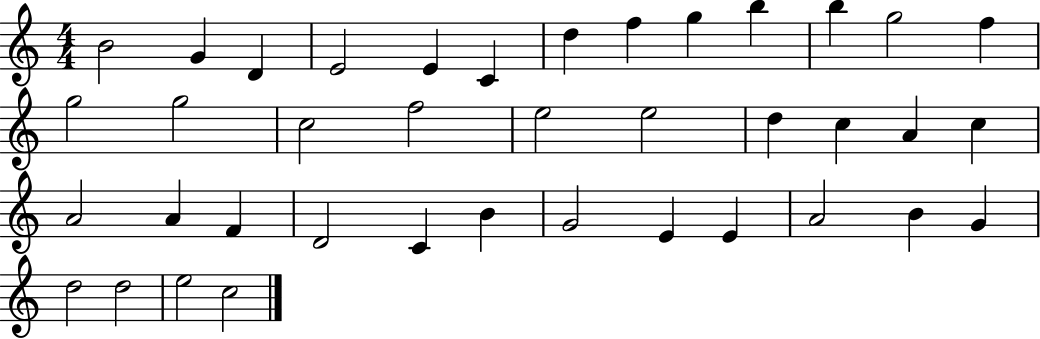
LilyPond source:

{
  \clef treble
  \numericTimeSignature
  \time 4/4
  \key c \major
  b'2 g'4 d'4 | e'2 e'4 c'4 | d''4 f''4 g''4 b''4 | b''4 g''2 f''4 | \break g''2 g''2 | c''2 f''2 | e''2 e''2 | d''4 c''4 a'4 c''4 | \break a'2 a'4 f'4 | d'2 c'4 b'4 | g'2 e'4 e'4 | a'2 b'4 g'4 | \break d''2 d''2 | e''2 c''2 | \bar "|."
}